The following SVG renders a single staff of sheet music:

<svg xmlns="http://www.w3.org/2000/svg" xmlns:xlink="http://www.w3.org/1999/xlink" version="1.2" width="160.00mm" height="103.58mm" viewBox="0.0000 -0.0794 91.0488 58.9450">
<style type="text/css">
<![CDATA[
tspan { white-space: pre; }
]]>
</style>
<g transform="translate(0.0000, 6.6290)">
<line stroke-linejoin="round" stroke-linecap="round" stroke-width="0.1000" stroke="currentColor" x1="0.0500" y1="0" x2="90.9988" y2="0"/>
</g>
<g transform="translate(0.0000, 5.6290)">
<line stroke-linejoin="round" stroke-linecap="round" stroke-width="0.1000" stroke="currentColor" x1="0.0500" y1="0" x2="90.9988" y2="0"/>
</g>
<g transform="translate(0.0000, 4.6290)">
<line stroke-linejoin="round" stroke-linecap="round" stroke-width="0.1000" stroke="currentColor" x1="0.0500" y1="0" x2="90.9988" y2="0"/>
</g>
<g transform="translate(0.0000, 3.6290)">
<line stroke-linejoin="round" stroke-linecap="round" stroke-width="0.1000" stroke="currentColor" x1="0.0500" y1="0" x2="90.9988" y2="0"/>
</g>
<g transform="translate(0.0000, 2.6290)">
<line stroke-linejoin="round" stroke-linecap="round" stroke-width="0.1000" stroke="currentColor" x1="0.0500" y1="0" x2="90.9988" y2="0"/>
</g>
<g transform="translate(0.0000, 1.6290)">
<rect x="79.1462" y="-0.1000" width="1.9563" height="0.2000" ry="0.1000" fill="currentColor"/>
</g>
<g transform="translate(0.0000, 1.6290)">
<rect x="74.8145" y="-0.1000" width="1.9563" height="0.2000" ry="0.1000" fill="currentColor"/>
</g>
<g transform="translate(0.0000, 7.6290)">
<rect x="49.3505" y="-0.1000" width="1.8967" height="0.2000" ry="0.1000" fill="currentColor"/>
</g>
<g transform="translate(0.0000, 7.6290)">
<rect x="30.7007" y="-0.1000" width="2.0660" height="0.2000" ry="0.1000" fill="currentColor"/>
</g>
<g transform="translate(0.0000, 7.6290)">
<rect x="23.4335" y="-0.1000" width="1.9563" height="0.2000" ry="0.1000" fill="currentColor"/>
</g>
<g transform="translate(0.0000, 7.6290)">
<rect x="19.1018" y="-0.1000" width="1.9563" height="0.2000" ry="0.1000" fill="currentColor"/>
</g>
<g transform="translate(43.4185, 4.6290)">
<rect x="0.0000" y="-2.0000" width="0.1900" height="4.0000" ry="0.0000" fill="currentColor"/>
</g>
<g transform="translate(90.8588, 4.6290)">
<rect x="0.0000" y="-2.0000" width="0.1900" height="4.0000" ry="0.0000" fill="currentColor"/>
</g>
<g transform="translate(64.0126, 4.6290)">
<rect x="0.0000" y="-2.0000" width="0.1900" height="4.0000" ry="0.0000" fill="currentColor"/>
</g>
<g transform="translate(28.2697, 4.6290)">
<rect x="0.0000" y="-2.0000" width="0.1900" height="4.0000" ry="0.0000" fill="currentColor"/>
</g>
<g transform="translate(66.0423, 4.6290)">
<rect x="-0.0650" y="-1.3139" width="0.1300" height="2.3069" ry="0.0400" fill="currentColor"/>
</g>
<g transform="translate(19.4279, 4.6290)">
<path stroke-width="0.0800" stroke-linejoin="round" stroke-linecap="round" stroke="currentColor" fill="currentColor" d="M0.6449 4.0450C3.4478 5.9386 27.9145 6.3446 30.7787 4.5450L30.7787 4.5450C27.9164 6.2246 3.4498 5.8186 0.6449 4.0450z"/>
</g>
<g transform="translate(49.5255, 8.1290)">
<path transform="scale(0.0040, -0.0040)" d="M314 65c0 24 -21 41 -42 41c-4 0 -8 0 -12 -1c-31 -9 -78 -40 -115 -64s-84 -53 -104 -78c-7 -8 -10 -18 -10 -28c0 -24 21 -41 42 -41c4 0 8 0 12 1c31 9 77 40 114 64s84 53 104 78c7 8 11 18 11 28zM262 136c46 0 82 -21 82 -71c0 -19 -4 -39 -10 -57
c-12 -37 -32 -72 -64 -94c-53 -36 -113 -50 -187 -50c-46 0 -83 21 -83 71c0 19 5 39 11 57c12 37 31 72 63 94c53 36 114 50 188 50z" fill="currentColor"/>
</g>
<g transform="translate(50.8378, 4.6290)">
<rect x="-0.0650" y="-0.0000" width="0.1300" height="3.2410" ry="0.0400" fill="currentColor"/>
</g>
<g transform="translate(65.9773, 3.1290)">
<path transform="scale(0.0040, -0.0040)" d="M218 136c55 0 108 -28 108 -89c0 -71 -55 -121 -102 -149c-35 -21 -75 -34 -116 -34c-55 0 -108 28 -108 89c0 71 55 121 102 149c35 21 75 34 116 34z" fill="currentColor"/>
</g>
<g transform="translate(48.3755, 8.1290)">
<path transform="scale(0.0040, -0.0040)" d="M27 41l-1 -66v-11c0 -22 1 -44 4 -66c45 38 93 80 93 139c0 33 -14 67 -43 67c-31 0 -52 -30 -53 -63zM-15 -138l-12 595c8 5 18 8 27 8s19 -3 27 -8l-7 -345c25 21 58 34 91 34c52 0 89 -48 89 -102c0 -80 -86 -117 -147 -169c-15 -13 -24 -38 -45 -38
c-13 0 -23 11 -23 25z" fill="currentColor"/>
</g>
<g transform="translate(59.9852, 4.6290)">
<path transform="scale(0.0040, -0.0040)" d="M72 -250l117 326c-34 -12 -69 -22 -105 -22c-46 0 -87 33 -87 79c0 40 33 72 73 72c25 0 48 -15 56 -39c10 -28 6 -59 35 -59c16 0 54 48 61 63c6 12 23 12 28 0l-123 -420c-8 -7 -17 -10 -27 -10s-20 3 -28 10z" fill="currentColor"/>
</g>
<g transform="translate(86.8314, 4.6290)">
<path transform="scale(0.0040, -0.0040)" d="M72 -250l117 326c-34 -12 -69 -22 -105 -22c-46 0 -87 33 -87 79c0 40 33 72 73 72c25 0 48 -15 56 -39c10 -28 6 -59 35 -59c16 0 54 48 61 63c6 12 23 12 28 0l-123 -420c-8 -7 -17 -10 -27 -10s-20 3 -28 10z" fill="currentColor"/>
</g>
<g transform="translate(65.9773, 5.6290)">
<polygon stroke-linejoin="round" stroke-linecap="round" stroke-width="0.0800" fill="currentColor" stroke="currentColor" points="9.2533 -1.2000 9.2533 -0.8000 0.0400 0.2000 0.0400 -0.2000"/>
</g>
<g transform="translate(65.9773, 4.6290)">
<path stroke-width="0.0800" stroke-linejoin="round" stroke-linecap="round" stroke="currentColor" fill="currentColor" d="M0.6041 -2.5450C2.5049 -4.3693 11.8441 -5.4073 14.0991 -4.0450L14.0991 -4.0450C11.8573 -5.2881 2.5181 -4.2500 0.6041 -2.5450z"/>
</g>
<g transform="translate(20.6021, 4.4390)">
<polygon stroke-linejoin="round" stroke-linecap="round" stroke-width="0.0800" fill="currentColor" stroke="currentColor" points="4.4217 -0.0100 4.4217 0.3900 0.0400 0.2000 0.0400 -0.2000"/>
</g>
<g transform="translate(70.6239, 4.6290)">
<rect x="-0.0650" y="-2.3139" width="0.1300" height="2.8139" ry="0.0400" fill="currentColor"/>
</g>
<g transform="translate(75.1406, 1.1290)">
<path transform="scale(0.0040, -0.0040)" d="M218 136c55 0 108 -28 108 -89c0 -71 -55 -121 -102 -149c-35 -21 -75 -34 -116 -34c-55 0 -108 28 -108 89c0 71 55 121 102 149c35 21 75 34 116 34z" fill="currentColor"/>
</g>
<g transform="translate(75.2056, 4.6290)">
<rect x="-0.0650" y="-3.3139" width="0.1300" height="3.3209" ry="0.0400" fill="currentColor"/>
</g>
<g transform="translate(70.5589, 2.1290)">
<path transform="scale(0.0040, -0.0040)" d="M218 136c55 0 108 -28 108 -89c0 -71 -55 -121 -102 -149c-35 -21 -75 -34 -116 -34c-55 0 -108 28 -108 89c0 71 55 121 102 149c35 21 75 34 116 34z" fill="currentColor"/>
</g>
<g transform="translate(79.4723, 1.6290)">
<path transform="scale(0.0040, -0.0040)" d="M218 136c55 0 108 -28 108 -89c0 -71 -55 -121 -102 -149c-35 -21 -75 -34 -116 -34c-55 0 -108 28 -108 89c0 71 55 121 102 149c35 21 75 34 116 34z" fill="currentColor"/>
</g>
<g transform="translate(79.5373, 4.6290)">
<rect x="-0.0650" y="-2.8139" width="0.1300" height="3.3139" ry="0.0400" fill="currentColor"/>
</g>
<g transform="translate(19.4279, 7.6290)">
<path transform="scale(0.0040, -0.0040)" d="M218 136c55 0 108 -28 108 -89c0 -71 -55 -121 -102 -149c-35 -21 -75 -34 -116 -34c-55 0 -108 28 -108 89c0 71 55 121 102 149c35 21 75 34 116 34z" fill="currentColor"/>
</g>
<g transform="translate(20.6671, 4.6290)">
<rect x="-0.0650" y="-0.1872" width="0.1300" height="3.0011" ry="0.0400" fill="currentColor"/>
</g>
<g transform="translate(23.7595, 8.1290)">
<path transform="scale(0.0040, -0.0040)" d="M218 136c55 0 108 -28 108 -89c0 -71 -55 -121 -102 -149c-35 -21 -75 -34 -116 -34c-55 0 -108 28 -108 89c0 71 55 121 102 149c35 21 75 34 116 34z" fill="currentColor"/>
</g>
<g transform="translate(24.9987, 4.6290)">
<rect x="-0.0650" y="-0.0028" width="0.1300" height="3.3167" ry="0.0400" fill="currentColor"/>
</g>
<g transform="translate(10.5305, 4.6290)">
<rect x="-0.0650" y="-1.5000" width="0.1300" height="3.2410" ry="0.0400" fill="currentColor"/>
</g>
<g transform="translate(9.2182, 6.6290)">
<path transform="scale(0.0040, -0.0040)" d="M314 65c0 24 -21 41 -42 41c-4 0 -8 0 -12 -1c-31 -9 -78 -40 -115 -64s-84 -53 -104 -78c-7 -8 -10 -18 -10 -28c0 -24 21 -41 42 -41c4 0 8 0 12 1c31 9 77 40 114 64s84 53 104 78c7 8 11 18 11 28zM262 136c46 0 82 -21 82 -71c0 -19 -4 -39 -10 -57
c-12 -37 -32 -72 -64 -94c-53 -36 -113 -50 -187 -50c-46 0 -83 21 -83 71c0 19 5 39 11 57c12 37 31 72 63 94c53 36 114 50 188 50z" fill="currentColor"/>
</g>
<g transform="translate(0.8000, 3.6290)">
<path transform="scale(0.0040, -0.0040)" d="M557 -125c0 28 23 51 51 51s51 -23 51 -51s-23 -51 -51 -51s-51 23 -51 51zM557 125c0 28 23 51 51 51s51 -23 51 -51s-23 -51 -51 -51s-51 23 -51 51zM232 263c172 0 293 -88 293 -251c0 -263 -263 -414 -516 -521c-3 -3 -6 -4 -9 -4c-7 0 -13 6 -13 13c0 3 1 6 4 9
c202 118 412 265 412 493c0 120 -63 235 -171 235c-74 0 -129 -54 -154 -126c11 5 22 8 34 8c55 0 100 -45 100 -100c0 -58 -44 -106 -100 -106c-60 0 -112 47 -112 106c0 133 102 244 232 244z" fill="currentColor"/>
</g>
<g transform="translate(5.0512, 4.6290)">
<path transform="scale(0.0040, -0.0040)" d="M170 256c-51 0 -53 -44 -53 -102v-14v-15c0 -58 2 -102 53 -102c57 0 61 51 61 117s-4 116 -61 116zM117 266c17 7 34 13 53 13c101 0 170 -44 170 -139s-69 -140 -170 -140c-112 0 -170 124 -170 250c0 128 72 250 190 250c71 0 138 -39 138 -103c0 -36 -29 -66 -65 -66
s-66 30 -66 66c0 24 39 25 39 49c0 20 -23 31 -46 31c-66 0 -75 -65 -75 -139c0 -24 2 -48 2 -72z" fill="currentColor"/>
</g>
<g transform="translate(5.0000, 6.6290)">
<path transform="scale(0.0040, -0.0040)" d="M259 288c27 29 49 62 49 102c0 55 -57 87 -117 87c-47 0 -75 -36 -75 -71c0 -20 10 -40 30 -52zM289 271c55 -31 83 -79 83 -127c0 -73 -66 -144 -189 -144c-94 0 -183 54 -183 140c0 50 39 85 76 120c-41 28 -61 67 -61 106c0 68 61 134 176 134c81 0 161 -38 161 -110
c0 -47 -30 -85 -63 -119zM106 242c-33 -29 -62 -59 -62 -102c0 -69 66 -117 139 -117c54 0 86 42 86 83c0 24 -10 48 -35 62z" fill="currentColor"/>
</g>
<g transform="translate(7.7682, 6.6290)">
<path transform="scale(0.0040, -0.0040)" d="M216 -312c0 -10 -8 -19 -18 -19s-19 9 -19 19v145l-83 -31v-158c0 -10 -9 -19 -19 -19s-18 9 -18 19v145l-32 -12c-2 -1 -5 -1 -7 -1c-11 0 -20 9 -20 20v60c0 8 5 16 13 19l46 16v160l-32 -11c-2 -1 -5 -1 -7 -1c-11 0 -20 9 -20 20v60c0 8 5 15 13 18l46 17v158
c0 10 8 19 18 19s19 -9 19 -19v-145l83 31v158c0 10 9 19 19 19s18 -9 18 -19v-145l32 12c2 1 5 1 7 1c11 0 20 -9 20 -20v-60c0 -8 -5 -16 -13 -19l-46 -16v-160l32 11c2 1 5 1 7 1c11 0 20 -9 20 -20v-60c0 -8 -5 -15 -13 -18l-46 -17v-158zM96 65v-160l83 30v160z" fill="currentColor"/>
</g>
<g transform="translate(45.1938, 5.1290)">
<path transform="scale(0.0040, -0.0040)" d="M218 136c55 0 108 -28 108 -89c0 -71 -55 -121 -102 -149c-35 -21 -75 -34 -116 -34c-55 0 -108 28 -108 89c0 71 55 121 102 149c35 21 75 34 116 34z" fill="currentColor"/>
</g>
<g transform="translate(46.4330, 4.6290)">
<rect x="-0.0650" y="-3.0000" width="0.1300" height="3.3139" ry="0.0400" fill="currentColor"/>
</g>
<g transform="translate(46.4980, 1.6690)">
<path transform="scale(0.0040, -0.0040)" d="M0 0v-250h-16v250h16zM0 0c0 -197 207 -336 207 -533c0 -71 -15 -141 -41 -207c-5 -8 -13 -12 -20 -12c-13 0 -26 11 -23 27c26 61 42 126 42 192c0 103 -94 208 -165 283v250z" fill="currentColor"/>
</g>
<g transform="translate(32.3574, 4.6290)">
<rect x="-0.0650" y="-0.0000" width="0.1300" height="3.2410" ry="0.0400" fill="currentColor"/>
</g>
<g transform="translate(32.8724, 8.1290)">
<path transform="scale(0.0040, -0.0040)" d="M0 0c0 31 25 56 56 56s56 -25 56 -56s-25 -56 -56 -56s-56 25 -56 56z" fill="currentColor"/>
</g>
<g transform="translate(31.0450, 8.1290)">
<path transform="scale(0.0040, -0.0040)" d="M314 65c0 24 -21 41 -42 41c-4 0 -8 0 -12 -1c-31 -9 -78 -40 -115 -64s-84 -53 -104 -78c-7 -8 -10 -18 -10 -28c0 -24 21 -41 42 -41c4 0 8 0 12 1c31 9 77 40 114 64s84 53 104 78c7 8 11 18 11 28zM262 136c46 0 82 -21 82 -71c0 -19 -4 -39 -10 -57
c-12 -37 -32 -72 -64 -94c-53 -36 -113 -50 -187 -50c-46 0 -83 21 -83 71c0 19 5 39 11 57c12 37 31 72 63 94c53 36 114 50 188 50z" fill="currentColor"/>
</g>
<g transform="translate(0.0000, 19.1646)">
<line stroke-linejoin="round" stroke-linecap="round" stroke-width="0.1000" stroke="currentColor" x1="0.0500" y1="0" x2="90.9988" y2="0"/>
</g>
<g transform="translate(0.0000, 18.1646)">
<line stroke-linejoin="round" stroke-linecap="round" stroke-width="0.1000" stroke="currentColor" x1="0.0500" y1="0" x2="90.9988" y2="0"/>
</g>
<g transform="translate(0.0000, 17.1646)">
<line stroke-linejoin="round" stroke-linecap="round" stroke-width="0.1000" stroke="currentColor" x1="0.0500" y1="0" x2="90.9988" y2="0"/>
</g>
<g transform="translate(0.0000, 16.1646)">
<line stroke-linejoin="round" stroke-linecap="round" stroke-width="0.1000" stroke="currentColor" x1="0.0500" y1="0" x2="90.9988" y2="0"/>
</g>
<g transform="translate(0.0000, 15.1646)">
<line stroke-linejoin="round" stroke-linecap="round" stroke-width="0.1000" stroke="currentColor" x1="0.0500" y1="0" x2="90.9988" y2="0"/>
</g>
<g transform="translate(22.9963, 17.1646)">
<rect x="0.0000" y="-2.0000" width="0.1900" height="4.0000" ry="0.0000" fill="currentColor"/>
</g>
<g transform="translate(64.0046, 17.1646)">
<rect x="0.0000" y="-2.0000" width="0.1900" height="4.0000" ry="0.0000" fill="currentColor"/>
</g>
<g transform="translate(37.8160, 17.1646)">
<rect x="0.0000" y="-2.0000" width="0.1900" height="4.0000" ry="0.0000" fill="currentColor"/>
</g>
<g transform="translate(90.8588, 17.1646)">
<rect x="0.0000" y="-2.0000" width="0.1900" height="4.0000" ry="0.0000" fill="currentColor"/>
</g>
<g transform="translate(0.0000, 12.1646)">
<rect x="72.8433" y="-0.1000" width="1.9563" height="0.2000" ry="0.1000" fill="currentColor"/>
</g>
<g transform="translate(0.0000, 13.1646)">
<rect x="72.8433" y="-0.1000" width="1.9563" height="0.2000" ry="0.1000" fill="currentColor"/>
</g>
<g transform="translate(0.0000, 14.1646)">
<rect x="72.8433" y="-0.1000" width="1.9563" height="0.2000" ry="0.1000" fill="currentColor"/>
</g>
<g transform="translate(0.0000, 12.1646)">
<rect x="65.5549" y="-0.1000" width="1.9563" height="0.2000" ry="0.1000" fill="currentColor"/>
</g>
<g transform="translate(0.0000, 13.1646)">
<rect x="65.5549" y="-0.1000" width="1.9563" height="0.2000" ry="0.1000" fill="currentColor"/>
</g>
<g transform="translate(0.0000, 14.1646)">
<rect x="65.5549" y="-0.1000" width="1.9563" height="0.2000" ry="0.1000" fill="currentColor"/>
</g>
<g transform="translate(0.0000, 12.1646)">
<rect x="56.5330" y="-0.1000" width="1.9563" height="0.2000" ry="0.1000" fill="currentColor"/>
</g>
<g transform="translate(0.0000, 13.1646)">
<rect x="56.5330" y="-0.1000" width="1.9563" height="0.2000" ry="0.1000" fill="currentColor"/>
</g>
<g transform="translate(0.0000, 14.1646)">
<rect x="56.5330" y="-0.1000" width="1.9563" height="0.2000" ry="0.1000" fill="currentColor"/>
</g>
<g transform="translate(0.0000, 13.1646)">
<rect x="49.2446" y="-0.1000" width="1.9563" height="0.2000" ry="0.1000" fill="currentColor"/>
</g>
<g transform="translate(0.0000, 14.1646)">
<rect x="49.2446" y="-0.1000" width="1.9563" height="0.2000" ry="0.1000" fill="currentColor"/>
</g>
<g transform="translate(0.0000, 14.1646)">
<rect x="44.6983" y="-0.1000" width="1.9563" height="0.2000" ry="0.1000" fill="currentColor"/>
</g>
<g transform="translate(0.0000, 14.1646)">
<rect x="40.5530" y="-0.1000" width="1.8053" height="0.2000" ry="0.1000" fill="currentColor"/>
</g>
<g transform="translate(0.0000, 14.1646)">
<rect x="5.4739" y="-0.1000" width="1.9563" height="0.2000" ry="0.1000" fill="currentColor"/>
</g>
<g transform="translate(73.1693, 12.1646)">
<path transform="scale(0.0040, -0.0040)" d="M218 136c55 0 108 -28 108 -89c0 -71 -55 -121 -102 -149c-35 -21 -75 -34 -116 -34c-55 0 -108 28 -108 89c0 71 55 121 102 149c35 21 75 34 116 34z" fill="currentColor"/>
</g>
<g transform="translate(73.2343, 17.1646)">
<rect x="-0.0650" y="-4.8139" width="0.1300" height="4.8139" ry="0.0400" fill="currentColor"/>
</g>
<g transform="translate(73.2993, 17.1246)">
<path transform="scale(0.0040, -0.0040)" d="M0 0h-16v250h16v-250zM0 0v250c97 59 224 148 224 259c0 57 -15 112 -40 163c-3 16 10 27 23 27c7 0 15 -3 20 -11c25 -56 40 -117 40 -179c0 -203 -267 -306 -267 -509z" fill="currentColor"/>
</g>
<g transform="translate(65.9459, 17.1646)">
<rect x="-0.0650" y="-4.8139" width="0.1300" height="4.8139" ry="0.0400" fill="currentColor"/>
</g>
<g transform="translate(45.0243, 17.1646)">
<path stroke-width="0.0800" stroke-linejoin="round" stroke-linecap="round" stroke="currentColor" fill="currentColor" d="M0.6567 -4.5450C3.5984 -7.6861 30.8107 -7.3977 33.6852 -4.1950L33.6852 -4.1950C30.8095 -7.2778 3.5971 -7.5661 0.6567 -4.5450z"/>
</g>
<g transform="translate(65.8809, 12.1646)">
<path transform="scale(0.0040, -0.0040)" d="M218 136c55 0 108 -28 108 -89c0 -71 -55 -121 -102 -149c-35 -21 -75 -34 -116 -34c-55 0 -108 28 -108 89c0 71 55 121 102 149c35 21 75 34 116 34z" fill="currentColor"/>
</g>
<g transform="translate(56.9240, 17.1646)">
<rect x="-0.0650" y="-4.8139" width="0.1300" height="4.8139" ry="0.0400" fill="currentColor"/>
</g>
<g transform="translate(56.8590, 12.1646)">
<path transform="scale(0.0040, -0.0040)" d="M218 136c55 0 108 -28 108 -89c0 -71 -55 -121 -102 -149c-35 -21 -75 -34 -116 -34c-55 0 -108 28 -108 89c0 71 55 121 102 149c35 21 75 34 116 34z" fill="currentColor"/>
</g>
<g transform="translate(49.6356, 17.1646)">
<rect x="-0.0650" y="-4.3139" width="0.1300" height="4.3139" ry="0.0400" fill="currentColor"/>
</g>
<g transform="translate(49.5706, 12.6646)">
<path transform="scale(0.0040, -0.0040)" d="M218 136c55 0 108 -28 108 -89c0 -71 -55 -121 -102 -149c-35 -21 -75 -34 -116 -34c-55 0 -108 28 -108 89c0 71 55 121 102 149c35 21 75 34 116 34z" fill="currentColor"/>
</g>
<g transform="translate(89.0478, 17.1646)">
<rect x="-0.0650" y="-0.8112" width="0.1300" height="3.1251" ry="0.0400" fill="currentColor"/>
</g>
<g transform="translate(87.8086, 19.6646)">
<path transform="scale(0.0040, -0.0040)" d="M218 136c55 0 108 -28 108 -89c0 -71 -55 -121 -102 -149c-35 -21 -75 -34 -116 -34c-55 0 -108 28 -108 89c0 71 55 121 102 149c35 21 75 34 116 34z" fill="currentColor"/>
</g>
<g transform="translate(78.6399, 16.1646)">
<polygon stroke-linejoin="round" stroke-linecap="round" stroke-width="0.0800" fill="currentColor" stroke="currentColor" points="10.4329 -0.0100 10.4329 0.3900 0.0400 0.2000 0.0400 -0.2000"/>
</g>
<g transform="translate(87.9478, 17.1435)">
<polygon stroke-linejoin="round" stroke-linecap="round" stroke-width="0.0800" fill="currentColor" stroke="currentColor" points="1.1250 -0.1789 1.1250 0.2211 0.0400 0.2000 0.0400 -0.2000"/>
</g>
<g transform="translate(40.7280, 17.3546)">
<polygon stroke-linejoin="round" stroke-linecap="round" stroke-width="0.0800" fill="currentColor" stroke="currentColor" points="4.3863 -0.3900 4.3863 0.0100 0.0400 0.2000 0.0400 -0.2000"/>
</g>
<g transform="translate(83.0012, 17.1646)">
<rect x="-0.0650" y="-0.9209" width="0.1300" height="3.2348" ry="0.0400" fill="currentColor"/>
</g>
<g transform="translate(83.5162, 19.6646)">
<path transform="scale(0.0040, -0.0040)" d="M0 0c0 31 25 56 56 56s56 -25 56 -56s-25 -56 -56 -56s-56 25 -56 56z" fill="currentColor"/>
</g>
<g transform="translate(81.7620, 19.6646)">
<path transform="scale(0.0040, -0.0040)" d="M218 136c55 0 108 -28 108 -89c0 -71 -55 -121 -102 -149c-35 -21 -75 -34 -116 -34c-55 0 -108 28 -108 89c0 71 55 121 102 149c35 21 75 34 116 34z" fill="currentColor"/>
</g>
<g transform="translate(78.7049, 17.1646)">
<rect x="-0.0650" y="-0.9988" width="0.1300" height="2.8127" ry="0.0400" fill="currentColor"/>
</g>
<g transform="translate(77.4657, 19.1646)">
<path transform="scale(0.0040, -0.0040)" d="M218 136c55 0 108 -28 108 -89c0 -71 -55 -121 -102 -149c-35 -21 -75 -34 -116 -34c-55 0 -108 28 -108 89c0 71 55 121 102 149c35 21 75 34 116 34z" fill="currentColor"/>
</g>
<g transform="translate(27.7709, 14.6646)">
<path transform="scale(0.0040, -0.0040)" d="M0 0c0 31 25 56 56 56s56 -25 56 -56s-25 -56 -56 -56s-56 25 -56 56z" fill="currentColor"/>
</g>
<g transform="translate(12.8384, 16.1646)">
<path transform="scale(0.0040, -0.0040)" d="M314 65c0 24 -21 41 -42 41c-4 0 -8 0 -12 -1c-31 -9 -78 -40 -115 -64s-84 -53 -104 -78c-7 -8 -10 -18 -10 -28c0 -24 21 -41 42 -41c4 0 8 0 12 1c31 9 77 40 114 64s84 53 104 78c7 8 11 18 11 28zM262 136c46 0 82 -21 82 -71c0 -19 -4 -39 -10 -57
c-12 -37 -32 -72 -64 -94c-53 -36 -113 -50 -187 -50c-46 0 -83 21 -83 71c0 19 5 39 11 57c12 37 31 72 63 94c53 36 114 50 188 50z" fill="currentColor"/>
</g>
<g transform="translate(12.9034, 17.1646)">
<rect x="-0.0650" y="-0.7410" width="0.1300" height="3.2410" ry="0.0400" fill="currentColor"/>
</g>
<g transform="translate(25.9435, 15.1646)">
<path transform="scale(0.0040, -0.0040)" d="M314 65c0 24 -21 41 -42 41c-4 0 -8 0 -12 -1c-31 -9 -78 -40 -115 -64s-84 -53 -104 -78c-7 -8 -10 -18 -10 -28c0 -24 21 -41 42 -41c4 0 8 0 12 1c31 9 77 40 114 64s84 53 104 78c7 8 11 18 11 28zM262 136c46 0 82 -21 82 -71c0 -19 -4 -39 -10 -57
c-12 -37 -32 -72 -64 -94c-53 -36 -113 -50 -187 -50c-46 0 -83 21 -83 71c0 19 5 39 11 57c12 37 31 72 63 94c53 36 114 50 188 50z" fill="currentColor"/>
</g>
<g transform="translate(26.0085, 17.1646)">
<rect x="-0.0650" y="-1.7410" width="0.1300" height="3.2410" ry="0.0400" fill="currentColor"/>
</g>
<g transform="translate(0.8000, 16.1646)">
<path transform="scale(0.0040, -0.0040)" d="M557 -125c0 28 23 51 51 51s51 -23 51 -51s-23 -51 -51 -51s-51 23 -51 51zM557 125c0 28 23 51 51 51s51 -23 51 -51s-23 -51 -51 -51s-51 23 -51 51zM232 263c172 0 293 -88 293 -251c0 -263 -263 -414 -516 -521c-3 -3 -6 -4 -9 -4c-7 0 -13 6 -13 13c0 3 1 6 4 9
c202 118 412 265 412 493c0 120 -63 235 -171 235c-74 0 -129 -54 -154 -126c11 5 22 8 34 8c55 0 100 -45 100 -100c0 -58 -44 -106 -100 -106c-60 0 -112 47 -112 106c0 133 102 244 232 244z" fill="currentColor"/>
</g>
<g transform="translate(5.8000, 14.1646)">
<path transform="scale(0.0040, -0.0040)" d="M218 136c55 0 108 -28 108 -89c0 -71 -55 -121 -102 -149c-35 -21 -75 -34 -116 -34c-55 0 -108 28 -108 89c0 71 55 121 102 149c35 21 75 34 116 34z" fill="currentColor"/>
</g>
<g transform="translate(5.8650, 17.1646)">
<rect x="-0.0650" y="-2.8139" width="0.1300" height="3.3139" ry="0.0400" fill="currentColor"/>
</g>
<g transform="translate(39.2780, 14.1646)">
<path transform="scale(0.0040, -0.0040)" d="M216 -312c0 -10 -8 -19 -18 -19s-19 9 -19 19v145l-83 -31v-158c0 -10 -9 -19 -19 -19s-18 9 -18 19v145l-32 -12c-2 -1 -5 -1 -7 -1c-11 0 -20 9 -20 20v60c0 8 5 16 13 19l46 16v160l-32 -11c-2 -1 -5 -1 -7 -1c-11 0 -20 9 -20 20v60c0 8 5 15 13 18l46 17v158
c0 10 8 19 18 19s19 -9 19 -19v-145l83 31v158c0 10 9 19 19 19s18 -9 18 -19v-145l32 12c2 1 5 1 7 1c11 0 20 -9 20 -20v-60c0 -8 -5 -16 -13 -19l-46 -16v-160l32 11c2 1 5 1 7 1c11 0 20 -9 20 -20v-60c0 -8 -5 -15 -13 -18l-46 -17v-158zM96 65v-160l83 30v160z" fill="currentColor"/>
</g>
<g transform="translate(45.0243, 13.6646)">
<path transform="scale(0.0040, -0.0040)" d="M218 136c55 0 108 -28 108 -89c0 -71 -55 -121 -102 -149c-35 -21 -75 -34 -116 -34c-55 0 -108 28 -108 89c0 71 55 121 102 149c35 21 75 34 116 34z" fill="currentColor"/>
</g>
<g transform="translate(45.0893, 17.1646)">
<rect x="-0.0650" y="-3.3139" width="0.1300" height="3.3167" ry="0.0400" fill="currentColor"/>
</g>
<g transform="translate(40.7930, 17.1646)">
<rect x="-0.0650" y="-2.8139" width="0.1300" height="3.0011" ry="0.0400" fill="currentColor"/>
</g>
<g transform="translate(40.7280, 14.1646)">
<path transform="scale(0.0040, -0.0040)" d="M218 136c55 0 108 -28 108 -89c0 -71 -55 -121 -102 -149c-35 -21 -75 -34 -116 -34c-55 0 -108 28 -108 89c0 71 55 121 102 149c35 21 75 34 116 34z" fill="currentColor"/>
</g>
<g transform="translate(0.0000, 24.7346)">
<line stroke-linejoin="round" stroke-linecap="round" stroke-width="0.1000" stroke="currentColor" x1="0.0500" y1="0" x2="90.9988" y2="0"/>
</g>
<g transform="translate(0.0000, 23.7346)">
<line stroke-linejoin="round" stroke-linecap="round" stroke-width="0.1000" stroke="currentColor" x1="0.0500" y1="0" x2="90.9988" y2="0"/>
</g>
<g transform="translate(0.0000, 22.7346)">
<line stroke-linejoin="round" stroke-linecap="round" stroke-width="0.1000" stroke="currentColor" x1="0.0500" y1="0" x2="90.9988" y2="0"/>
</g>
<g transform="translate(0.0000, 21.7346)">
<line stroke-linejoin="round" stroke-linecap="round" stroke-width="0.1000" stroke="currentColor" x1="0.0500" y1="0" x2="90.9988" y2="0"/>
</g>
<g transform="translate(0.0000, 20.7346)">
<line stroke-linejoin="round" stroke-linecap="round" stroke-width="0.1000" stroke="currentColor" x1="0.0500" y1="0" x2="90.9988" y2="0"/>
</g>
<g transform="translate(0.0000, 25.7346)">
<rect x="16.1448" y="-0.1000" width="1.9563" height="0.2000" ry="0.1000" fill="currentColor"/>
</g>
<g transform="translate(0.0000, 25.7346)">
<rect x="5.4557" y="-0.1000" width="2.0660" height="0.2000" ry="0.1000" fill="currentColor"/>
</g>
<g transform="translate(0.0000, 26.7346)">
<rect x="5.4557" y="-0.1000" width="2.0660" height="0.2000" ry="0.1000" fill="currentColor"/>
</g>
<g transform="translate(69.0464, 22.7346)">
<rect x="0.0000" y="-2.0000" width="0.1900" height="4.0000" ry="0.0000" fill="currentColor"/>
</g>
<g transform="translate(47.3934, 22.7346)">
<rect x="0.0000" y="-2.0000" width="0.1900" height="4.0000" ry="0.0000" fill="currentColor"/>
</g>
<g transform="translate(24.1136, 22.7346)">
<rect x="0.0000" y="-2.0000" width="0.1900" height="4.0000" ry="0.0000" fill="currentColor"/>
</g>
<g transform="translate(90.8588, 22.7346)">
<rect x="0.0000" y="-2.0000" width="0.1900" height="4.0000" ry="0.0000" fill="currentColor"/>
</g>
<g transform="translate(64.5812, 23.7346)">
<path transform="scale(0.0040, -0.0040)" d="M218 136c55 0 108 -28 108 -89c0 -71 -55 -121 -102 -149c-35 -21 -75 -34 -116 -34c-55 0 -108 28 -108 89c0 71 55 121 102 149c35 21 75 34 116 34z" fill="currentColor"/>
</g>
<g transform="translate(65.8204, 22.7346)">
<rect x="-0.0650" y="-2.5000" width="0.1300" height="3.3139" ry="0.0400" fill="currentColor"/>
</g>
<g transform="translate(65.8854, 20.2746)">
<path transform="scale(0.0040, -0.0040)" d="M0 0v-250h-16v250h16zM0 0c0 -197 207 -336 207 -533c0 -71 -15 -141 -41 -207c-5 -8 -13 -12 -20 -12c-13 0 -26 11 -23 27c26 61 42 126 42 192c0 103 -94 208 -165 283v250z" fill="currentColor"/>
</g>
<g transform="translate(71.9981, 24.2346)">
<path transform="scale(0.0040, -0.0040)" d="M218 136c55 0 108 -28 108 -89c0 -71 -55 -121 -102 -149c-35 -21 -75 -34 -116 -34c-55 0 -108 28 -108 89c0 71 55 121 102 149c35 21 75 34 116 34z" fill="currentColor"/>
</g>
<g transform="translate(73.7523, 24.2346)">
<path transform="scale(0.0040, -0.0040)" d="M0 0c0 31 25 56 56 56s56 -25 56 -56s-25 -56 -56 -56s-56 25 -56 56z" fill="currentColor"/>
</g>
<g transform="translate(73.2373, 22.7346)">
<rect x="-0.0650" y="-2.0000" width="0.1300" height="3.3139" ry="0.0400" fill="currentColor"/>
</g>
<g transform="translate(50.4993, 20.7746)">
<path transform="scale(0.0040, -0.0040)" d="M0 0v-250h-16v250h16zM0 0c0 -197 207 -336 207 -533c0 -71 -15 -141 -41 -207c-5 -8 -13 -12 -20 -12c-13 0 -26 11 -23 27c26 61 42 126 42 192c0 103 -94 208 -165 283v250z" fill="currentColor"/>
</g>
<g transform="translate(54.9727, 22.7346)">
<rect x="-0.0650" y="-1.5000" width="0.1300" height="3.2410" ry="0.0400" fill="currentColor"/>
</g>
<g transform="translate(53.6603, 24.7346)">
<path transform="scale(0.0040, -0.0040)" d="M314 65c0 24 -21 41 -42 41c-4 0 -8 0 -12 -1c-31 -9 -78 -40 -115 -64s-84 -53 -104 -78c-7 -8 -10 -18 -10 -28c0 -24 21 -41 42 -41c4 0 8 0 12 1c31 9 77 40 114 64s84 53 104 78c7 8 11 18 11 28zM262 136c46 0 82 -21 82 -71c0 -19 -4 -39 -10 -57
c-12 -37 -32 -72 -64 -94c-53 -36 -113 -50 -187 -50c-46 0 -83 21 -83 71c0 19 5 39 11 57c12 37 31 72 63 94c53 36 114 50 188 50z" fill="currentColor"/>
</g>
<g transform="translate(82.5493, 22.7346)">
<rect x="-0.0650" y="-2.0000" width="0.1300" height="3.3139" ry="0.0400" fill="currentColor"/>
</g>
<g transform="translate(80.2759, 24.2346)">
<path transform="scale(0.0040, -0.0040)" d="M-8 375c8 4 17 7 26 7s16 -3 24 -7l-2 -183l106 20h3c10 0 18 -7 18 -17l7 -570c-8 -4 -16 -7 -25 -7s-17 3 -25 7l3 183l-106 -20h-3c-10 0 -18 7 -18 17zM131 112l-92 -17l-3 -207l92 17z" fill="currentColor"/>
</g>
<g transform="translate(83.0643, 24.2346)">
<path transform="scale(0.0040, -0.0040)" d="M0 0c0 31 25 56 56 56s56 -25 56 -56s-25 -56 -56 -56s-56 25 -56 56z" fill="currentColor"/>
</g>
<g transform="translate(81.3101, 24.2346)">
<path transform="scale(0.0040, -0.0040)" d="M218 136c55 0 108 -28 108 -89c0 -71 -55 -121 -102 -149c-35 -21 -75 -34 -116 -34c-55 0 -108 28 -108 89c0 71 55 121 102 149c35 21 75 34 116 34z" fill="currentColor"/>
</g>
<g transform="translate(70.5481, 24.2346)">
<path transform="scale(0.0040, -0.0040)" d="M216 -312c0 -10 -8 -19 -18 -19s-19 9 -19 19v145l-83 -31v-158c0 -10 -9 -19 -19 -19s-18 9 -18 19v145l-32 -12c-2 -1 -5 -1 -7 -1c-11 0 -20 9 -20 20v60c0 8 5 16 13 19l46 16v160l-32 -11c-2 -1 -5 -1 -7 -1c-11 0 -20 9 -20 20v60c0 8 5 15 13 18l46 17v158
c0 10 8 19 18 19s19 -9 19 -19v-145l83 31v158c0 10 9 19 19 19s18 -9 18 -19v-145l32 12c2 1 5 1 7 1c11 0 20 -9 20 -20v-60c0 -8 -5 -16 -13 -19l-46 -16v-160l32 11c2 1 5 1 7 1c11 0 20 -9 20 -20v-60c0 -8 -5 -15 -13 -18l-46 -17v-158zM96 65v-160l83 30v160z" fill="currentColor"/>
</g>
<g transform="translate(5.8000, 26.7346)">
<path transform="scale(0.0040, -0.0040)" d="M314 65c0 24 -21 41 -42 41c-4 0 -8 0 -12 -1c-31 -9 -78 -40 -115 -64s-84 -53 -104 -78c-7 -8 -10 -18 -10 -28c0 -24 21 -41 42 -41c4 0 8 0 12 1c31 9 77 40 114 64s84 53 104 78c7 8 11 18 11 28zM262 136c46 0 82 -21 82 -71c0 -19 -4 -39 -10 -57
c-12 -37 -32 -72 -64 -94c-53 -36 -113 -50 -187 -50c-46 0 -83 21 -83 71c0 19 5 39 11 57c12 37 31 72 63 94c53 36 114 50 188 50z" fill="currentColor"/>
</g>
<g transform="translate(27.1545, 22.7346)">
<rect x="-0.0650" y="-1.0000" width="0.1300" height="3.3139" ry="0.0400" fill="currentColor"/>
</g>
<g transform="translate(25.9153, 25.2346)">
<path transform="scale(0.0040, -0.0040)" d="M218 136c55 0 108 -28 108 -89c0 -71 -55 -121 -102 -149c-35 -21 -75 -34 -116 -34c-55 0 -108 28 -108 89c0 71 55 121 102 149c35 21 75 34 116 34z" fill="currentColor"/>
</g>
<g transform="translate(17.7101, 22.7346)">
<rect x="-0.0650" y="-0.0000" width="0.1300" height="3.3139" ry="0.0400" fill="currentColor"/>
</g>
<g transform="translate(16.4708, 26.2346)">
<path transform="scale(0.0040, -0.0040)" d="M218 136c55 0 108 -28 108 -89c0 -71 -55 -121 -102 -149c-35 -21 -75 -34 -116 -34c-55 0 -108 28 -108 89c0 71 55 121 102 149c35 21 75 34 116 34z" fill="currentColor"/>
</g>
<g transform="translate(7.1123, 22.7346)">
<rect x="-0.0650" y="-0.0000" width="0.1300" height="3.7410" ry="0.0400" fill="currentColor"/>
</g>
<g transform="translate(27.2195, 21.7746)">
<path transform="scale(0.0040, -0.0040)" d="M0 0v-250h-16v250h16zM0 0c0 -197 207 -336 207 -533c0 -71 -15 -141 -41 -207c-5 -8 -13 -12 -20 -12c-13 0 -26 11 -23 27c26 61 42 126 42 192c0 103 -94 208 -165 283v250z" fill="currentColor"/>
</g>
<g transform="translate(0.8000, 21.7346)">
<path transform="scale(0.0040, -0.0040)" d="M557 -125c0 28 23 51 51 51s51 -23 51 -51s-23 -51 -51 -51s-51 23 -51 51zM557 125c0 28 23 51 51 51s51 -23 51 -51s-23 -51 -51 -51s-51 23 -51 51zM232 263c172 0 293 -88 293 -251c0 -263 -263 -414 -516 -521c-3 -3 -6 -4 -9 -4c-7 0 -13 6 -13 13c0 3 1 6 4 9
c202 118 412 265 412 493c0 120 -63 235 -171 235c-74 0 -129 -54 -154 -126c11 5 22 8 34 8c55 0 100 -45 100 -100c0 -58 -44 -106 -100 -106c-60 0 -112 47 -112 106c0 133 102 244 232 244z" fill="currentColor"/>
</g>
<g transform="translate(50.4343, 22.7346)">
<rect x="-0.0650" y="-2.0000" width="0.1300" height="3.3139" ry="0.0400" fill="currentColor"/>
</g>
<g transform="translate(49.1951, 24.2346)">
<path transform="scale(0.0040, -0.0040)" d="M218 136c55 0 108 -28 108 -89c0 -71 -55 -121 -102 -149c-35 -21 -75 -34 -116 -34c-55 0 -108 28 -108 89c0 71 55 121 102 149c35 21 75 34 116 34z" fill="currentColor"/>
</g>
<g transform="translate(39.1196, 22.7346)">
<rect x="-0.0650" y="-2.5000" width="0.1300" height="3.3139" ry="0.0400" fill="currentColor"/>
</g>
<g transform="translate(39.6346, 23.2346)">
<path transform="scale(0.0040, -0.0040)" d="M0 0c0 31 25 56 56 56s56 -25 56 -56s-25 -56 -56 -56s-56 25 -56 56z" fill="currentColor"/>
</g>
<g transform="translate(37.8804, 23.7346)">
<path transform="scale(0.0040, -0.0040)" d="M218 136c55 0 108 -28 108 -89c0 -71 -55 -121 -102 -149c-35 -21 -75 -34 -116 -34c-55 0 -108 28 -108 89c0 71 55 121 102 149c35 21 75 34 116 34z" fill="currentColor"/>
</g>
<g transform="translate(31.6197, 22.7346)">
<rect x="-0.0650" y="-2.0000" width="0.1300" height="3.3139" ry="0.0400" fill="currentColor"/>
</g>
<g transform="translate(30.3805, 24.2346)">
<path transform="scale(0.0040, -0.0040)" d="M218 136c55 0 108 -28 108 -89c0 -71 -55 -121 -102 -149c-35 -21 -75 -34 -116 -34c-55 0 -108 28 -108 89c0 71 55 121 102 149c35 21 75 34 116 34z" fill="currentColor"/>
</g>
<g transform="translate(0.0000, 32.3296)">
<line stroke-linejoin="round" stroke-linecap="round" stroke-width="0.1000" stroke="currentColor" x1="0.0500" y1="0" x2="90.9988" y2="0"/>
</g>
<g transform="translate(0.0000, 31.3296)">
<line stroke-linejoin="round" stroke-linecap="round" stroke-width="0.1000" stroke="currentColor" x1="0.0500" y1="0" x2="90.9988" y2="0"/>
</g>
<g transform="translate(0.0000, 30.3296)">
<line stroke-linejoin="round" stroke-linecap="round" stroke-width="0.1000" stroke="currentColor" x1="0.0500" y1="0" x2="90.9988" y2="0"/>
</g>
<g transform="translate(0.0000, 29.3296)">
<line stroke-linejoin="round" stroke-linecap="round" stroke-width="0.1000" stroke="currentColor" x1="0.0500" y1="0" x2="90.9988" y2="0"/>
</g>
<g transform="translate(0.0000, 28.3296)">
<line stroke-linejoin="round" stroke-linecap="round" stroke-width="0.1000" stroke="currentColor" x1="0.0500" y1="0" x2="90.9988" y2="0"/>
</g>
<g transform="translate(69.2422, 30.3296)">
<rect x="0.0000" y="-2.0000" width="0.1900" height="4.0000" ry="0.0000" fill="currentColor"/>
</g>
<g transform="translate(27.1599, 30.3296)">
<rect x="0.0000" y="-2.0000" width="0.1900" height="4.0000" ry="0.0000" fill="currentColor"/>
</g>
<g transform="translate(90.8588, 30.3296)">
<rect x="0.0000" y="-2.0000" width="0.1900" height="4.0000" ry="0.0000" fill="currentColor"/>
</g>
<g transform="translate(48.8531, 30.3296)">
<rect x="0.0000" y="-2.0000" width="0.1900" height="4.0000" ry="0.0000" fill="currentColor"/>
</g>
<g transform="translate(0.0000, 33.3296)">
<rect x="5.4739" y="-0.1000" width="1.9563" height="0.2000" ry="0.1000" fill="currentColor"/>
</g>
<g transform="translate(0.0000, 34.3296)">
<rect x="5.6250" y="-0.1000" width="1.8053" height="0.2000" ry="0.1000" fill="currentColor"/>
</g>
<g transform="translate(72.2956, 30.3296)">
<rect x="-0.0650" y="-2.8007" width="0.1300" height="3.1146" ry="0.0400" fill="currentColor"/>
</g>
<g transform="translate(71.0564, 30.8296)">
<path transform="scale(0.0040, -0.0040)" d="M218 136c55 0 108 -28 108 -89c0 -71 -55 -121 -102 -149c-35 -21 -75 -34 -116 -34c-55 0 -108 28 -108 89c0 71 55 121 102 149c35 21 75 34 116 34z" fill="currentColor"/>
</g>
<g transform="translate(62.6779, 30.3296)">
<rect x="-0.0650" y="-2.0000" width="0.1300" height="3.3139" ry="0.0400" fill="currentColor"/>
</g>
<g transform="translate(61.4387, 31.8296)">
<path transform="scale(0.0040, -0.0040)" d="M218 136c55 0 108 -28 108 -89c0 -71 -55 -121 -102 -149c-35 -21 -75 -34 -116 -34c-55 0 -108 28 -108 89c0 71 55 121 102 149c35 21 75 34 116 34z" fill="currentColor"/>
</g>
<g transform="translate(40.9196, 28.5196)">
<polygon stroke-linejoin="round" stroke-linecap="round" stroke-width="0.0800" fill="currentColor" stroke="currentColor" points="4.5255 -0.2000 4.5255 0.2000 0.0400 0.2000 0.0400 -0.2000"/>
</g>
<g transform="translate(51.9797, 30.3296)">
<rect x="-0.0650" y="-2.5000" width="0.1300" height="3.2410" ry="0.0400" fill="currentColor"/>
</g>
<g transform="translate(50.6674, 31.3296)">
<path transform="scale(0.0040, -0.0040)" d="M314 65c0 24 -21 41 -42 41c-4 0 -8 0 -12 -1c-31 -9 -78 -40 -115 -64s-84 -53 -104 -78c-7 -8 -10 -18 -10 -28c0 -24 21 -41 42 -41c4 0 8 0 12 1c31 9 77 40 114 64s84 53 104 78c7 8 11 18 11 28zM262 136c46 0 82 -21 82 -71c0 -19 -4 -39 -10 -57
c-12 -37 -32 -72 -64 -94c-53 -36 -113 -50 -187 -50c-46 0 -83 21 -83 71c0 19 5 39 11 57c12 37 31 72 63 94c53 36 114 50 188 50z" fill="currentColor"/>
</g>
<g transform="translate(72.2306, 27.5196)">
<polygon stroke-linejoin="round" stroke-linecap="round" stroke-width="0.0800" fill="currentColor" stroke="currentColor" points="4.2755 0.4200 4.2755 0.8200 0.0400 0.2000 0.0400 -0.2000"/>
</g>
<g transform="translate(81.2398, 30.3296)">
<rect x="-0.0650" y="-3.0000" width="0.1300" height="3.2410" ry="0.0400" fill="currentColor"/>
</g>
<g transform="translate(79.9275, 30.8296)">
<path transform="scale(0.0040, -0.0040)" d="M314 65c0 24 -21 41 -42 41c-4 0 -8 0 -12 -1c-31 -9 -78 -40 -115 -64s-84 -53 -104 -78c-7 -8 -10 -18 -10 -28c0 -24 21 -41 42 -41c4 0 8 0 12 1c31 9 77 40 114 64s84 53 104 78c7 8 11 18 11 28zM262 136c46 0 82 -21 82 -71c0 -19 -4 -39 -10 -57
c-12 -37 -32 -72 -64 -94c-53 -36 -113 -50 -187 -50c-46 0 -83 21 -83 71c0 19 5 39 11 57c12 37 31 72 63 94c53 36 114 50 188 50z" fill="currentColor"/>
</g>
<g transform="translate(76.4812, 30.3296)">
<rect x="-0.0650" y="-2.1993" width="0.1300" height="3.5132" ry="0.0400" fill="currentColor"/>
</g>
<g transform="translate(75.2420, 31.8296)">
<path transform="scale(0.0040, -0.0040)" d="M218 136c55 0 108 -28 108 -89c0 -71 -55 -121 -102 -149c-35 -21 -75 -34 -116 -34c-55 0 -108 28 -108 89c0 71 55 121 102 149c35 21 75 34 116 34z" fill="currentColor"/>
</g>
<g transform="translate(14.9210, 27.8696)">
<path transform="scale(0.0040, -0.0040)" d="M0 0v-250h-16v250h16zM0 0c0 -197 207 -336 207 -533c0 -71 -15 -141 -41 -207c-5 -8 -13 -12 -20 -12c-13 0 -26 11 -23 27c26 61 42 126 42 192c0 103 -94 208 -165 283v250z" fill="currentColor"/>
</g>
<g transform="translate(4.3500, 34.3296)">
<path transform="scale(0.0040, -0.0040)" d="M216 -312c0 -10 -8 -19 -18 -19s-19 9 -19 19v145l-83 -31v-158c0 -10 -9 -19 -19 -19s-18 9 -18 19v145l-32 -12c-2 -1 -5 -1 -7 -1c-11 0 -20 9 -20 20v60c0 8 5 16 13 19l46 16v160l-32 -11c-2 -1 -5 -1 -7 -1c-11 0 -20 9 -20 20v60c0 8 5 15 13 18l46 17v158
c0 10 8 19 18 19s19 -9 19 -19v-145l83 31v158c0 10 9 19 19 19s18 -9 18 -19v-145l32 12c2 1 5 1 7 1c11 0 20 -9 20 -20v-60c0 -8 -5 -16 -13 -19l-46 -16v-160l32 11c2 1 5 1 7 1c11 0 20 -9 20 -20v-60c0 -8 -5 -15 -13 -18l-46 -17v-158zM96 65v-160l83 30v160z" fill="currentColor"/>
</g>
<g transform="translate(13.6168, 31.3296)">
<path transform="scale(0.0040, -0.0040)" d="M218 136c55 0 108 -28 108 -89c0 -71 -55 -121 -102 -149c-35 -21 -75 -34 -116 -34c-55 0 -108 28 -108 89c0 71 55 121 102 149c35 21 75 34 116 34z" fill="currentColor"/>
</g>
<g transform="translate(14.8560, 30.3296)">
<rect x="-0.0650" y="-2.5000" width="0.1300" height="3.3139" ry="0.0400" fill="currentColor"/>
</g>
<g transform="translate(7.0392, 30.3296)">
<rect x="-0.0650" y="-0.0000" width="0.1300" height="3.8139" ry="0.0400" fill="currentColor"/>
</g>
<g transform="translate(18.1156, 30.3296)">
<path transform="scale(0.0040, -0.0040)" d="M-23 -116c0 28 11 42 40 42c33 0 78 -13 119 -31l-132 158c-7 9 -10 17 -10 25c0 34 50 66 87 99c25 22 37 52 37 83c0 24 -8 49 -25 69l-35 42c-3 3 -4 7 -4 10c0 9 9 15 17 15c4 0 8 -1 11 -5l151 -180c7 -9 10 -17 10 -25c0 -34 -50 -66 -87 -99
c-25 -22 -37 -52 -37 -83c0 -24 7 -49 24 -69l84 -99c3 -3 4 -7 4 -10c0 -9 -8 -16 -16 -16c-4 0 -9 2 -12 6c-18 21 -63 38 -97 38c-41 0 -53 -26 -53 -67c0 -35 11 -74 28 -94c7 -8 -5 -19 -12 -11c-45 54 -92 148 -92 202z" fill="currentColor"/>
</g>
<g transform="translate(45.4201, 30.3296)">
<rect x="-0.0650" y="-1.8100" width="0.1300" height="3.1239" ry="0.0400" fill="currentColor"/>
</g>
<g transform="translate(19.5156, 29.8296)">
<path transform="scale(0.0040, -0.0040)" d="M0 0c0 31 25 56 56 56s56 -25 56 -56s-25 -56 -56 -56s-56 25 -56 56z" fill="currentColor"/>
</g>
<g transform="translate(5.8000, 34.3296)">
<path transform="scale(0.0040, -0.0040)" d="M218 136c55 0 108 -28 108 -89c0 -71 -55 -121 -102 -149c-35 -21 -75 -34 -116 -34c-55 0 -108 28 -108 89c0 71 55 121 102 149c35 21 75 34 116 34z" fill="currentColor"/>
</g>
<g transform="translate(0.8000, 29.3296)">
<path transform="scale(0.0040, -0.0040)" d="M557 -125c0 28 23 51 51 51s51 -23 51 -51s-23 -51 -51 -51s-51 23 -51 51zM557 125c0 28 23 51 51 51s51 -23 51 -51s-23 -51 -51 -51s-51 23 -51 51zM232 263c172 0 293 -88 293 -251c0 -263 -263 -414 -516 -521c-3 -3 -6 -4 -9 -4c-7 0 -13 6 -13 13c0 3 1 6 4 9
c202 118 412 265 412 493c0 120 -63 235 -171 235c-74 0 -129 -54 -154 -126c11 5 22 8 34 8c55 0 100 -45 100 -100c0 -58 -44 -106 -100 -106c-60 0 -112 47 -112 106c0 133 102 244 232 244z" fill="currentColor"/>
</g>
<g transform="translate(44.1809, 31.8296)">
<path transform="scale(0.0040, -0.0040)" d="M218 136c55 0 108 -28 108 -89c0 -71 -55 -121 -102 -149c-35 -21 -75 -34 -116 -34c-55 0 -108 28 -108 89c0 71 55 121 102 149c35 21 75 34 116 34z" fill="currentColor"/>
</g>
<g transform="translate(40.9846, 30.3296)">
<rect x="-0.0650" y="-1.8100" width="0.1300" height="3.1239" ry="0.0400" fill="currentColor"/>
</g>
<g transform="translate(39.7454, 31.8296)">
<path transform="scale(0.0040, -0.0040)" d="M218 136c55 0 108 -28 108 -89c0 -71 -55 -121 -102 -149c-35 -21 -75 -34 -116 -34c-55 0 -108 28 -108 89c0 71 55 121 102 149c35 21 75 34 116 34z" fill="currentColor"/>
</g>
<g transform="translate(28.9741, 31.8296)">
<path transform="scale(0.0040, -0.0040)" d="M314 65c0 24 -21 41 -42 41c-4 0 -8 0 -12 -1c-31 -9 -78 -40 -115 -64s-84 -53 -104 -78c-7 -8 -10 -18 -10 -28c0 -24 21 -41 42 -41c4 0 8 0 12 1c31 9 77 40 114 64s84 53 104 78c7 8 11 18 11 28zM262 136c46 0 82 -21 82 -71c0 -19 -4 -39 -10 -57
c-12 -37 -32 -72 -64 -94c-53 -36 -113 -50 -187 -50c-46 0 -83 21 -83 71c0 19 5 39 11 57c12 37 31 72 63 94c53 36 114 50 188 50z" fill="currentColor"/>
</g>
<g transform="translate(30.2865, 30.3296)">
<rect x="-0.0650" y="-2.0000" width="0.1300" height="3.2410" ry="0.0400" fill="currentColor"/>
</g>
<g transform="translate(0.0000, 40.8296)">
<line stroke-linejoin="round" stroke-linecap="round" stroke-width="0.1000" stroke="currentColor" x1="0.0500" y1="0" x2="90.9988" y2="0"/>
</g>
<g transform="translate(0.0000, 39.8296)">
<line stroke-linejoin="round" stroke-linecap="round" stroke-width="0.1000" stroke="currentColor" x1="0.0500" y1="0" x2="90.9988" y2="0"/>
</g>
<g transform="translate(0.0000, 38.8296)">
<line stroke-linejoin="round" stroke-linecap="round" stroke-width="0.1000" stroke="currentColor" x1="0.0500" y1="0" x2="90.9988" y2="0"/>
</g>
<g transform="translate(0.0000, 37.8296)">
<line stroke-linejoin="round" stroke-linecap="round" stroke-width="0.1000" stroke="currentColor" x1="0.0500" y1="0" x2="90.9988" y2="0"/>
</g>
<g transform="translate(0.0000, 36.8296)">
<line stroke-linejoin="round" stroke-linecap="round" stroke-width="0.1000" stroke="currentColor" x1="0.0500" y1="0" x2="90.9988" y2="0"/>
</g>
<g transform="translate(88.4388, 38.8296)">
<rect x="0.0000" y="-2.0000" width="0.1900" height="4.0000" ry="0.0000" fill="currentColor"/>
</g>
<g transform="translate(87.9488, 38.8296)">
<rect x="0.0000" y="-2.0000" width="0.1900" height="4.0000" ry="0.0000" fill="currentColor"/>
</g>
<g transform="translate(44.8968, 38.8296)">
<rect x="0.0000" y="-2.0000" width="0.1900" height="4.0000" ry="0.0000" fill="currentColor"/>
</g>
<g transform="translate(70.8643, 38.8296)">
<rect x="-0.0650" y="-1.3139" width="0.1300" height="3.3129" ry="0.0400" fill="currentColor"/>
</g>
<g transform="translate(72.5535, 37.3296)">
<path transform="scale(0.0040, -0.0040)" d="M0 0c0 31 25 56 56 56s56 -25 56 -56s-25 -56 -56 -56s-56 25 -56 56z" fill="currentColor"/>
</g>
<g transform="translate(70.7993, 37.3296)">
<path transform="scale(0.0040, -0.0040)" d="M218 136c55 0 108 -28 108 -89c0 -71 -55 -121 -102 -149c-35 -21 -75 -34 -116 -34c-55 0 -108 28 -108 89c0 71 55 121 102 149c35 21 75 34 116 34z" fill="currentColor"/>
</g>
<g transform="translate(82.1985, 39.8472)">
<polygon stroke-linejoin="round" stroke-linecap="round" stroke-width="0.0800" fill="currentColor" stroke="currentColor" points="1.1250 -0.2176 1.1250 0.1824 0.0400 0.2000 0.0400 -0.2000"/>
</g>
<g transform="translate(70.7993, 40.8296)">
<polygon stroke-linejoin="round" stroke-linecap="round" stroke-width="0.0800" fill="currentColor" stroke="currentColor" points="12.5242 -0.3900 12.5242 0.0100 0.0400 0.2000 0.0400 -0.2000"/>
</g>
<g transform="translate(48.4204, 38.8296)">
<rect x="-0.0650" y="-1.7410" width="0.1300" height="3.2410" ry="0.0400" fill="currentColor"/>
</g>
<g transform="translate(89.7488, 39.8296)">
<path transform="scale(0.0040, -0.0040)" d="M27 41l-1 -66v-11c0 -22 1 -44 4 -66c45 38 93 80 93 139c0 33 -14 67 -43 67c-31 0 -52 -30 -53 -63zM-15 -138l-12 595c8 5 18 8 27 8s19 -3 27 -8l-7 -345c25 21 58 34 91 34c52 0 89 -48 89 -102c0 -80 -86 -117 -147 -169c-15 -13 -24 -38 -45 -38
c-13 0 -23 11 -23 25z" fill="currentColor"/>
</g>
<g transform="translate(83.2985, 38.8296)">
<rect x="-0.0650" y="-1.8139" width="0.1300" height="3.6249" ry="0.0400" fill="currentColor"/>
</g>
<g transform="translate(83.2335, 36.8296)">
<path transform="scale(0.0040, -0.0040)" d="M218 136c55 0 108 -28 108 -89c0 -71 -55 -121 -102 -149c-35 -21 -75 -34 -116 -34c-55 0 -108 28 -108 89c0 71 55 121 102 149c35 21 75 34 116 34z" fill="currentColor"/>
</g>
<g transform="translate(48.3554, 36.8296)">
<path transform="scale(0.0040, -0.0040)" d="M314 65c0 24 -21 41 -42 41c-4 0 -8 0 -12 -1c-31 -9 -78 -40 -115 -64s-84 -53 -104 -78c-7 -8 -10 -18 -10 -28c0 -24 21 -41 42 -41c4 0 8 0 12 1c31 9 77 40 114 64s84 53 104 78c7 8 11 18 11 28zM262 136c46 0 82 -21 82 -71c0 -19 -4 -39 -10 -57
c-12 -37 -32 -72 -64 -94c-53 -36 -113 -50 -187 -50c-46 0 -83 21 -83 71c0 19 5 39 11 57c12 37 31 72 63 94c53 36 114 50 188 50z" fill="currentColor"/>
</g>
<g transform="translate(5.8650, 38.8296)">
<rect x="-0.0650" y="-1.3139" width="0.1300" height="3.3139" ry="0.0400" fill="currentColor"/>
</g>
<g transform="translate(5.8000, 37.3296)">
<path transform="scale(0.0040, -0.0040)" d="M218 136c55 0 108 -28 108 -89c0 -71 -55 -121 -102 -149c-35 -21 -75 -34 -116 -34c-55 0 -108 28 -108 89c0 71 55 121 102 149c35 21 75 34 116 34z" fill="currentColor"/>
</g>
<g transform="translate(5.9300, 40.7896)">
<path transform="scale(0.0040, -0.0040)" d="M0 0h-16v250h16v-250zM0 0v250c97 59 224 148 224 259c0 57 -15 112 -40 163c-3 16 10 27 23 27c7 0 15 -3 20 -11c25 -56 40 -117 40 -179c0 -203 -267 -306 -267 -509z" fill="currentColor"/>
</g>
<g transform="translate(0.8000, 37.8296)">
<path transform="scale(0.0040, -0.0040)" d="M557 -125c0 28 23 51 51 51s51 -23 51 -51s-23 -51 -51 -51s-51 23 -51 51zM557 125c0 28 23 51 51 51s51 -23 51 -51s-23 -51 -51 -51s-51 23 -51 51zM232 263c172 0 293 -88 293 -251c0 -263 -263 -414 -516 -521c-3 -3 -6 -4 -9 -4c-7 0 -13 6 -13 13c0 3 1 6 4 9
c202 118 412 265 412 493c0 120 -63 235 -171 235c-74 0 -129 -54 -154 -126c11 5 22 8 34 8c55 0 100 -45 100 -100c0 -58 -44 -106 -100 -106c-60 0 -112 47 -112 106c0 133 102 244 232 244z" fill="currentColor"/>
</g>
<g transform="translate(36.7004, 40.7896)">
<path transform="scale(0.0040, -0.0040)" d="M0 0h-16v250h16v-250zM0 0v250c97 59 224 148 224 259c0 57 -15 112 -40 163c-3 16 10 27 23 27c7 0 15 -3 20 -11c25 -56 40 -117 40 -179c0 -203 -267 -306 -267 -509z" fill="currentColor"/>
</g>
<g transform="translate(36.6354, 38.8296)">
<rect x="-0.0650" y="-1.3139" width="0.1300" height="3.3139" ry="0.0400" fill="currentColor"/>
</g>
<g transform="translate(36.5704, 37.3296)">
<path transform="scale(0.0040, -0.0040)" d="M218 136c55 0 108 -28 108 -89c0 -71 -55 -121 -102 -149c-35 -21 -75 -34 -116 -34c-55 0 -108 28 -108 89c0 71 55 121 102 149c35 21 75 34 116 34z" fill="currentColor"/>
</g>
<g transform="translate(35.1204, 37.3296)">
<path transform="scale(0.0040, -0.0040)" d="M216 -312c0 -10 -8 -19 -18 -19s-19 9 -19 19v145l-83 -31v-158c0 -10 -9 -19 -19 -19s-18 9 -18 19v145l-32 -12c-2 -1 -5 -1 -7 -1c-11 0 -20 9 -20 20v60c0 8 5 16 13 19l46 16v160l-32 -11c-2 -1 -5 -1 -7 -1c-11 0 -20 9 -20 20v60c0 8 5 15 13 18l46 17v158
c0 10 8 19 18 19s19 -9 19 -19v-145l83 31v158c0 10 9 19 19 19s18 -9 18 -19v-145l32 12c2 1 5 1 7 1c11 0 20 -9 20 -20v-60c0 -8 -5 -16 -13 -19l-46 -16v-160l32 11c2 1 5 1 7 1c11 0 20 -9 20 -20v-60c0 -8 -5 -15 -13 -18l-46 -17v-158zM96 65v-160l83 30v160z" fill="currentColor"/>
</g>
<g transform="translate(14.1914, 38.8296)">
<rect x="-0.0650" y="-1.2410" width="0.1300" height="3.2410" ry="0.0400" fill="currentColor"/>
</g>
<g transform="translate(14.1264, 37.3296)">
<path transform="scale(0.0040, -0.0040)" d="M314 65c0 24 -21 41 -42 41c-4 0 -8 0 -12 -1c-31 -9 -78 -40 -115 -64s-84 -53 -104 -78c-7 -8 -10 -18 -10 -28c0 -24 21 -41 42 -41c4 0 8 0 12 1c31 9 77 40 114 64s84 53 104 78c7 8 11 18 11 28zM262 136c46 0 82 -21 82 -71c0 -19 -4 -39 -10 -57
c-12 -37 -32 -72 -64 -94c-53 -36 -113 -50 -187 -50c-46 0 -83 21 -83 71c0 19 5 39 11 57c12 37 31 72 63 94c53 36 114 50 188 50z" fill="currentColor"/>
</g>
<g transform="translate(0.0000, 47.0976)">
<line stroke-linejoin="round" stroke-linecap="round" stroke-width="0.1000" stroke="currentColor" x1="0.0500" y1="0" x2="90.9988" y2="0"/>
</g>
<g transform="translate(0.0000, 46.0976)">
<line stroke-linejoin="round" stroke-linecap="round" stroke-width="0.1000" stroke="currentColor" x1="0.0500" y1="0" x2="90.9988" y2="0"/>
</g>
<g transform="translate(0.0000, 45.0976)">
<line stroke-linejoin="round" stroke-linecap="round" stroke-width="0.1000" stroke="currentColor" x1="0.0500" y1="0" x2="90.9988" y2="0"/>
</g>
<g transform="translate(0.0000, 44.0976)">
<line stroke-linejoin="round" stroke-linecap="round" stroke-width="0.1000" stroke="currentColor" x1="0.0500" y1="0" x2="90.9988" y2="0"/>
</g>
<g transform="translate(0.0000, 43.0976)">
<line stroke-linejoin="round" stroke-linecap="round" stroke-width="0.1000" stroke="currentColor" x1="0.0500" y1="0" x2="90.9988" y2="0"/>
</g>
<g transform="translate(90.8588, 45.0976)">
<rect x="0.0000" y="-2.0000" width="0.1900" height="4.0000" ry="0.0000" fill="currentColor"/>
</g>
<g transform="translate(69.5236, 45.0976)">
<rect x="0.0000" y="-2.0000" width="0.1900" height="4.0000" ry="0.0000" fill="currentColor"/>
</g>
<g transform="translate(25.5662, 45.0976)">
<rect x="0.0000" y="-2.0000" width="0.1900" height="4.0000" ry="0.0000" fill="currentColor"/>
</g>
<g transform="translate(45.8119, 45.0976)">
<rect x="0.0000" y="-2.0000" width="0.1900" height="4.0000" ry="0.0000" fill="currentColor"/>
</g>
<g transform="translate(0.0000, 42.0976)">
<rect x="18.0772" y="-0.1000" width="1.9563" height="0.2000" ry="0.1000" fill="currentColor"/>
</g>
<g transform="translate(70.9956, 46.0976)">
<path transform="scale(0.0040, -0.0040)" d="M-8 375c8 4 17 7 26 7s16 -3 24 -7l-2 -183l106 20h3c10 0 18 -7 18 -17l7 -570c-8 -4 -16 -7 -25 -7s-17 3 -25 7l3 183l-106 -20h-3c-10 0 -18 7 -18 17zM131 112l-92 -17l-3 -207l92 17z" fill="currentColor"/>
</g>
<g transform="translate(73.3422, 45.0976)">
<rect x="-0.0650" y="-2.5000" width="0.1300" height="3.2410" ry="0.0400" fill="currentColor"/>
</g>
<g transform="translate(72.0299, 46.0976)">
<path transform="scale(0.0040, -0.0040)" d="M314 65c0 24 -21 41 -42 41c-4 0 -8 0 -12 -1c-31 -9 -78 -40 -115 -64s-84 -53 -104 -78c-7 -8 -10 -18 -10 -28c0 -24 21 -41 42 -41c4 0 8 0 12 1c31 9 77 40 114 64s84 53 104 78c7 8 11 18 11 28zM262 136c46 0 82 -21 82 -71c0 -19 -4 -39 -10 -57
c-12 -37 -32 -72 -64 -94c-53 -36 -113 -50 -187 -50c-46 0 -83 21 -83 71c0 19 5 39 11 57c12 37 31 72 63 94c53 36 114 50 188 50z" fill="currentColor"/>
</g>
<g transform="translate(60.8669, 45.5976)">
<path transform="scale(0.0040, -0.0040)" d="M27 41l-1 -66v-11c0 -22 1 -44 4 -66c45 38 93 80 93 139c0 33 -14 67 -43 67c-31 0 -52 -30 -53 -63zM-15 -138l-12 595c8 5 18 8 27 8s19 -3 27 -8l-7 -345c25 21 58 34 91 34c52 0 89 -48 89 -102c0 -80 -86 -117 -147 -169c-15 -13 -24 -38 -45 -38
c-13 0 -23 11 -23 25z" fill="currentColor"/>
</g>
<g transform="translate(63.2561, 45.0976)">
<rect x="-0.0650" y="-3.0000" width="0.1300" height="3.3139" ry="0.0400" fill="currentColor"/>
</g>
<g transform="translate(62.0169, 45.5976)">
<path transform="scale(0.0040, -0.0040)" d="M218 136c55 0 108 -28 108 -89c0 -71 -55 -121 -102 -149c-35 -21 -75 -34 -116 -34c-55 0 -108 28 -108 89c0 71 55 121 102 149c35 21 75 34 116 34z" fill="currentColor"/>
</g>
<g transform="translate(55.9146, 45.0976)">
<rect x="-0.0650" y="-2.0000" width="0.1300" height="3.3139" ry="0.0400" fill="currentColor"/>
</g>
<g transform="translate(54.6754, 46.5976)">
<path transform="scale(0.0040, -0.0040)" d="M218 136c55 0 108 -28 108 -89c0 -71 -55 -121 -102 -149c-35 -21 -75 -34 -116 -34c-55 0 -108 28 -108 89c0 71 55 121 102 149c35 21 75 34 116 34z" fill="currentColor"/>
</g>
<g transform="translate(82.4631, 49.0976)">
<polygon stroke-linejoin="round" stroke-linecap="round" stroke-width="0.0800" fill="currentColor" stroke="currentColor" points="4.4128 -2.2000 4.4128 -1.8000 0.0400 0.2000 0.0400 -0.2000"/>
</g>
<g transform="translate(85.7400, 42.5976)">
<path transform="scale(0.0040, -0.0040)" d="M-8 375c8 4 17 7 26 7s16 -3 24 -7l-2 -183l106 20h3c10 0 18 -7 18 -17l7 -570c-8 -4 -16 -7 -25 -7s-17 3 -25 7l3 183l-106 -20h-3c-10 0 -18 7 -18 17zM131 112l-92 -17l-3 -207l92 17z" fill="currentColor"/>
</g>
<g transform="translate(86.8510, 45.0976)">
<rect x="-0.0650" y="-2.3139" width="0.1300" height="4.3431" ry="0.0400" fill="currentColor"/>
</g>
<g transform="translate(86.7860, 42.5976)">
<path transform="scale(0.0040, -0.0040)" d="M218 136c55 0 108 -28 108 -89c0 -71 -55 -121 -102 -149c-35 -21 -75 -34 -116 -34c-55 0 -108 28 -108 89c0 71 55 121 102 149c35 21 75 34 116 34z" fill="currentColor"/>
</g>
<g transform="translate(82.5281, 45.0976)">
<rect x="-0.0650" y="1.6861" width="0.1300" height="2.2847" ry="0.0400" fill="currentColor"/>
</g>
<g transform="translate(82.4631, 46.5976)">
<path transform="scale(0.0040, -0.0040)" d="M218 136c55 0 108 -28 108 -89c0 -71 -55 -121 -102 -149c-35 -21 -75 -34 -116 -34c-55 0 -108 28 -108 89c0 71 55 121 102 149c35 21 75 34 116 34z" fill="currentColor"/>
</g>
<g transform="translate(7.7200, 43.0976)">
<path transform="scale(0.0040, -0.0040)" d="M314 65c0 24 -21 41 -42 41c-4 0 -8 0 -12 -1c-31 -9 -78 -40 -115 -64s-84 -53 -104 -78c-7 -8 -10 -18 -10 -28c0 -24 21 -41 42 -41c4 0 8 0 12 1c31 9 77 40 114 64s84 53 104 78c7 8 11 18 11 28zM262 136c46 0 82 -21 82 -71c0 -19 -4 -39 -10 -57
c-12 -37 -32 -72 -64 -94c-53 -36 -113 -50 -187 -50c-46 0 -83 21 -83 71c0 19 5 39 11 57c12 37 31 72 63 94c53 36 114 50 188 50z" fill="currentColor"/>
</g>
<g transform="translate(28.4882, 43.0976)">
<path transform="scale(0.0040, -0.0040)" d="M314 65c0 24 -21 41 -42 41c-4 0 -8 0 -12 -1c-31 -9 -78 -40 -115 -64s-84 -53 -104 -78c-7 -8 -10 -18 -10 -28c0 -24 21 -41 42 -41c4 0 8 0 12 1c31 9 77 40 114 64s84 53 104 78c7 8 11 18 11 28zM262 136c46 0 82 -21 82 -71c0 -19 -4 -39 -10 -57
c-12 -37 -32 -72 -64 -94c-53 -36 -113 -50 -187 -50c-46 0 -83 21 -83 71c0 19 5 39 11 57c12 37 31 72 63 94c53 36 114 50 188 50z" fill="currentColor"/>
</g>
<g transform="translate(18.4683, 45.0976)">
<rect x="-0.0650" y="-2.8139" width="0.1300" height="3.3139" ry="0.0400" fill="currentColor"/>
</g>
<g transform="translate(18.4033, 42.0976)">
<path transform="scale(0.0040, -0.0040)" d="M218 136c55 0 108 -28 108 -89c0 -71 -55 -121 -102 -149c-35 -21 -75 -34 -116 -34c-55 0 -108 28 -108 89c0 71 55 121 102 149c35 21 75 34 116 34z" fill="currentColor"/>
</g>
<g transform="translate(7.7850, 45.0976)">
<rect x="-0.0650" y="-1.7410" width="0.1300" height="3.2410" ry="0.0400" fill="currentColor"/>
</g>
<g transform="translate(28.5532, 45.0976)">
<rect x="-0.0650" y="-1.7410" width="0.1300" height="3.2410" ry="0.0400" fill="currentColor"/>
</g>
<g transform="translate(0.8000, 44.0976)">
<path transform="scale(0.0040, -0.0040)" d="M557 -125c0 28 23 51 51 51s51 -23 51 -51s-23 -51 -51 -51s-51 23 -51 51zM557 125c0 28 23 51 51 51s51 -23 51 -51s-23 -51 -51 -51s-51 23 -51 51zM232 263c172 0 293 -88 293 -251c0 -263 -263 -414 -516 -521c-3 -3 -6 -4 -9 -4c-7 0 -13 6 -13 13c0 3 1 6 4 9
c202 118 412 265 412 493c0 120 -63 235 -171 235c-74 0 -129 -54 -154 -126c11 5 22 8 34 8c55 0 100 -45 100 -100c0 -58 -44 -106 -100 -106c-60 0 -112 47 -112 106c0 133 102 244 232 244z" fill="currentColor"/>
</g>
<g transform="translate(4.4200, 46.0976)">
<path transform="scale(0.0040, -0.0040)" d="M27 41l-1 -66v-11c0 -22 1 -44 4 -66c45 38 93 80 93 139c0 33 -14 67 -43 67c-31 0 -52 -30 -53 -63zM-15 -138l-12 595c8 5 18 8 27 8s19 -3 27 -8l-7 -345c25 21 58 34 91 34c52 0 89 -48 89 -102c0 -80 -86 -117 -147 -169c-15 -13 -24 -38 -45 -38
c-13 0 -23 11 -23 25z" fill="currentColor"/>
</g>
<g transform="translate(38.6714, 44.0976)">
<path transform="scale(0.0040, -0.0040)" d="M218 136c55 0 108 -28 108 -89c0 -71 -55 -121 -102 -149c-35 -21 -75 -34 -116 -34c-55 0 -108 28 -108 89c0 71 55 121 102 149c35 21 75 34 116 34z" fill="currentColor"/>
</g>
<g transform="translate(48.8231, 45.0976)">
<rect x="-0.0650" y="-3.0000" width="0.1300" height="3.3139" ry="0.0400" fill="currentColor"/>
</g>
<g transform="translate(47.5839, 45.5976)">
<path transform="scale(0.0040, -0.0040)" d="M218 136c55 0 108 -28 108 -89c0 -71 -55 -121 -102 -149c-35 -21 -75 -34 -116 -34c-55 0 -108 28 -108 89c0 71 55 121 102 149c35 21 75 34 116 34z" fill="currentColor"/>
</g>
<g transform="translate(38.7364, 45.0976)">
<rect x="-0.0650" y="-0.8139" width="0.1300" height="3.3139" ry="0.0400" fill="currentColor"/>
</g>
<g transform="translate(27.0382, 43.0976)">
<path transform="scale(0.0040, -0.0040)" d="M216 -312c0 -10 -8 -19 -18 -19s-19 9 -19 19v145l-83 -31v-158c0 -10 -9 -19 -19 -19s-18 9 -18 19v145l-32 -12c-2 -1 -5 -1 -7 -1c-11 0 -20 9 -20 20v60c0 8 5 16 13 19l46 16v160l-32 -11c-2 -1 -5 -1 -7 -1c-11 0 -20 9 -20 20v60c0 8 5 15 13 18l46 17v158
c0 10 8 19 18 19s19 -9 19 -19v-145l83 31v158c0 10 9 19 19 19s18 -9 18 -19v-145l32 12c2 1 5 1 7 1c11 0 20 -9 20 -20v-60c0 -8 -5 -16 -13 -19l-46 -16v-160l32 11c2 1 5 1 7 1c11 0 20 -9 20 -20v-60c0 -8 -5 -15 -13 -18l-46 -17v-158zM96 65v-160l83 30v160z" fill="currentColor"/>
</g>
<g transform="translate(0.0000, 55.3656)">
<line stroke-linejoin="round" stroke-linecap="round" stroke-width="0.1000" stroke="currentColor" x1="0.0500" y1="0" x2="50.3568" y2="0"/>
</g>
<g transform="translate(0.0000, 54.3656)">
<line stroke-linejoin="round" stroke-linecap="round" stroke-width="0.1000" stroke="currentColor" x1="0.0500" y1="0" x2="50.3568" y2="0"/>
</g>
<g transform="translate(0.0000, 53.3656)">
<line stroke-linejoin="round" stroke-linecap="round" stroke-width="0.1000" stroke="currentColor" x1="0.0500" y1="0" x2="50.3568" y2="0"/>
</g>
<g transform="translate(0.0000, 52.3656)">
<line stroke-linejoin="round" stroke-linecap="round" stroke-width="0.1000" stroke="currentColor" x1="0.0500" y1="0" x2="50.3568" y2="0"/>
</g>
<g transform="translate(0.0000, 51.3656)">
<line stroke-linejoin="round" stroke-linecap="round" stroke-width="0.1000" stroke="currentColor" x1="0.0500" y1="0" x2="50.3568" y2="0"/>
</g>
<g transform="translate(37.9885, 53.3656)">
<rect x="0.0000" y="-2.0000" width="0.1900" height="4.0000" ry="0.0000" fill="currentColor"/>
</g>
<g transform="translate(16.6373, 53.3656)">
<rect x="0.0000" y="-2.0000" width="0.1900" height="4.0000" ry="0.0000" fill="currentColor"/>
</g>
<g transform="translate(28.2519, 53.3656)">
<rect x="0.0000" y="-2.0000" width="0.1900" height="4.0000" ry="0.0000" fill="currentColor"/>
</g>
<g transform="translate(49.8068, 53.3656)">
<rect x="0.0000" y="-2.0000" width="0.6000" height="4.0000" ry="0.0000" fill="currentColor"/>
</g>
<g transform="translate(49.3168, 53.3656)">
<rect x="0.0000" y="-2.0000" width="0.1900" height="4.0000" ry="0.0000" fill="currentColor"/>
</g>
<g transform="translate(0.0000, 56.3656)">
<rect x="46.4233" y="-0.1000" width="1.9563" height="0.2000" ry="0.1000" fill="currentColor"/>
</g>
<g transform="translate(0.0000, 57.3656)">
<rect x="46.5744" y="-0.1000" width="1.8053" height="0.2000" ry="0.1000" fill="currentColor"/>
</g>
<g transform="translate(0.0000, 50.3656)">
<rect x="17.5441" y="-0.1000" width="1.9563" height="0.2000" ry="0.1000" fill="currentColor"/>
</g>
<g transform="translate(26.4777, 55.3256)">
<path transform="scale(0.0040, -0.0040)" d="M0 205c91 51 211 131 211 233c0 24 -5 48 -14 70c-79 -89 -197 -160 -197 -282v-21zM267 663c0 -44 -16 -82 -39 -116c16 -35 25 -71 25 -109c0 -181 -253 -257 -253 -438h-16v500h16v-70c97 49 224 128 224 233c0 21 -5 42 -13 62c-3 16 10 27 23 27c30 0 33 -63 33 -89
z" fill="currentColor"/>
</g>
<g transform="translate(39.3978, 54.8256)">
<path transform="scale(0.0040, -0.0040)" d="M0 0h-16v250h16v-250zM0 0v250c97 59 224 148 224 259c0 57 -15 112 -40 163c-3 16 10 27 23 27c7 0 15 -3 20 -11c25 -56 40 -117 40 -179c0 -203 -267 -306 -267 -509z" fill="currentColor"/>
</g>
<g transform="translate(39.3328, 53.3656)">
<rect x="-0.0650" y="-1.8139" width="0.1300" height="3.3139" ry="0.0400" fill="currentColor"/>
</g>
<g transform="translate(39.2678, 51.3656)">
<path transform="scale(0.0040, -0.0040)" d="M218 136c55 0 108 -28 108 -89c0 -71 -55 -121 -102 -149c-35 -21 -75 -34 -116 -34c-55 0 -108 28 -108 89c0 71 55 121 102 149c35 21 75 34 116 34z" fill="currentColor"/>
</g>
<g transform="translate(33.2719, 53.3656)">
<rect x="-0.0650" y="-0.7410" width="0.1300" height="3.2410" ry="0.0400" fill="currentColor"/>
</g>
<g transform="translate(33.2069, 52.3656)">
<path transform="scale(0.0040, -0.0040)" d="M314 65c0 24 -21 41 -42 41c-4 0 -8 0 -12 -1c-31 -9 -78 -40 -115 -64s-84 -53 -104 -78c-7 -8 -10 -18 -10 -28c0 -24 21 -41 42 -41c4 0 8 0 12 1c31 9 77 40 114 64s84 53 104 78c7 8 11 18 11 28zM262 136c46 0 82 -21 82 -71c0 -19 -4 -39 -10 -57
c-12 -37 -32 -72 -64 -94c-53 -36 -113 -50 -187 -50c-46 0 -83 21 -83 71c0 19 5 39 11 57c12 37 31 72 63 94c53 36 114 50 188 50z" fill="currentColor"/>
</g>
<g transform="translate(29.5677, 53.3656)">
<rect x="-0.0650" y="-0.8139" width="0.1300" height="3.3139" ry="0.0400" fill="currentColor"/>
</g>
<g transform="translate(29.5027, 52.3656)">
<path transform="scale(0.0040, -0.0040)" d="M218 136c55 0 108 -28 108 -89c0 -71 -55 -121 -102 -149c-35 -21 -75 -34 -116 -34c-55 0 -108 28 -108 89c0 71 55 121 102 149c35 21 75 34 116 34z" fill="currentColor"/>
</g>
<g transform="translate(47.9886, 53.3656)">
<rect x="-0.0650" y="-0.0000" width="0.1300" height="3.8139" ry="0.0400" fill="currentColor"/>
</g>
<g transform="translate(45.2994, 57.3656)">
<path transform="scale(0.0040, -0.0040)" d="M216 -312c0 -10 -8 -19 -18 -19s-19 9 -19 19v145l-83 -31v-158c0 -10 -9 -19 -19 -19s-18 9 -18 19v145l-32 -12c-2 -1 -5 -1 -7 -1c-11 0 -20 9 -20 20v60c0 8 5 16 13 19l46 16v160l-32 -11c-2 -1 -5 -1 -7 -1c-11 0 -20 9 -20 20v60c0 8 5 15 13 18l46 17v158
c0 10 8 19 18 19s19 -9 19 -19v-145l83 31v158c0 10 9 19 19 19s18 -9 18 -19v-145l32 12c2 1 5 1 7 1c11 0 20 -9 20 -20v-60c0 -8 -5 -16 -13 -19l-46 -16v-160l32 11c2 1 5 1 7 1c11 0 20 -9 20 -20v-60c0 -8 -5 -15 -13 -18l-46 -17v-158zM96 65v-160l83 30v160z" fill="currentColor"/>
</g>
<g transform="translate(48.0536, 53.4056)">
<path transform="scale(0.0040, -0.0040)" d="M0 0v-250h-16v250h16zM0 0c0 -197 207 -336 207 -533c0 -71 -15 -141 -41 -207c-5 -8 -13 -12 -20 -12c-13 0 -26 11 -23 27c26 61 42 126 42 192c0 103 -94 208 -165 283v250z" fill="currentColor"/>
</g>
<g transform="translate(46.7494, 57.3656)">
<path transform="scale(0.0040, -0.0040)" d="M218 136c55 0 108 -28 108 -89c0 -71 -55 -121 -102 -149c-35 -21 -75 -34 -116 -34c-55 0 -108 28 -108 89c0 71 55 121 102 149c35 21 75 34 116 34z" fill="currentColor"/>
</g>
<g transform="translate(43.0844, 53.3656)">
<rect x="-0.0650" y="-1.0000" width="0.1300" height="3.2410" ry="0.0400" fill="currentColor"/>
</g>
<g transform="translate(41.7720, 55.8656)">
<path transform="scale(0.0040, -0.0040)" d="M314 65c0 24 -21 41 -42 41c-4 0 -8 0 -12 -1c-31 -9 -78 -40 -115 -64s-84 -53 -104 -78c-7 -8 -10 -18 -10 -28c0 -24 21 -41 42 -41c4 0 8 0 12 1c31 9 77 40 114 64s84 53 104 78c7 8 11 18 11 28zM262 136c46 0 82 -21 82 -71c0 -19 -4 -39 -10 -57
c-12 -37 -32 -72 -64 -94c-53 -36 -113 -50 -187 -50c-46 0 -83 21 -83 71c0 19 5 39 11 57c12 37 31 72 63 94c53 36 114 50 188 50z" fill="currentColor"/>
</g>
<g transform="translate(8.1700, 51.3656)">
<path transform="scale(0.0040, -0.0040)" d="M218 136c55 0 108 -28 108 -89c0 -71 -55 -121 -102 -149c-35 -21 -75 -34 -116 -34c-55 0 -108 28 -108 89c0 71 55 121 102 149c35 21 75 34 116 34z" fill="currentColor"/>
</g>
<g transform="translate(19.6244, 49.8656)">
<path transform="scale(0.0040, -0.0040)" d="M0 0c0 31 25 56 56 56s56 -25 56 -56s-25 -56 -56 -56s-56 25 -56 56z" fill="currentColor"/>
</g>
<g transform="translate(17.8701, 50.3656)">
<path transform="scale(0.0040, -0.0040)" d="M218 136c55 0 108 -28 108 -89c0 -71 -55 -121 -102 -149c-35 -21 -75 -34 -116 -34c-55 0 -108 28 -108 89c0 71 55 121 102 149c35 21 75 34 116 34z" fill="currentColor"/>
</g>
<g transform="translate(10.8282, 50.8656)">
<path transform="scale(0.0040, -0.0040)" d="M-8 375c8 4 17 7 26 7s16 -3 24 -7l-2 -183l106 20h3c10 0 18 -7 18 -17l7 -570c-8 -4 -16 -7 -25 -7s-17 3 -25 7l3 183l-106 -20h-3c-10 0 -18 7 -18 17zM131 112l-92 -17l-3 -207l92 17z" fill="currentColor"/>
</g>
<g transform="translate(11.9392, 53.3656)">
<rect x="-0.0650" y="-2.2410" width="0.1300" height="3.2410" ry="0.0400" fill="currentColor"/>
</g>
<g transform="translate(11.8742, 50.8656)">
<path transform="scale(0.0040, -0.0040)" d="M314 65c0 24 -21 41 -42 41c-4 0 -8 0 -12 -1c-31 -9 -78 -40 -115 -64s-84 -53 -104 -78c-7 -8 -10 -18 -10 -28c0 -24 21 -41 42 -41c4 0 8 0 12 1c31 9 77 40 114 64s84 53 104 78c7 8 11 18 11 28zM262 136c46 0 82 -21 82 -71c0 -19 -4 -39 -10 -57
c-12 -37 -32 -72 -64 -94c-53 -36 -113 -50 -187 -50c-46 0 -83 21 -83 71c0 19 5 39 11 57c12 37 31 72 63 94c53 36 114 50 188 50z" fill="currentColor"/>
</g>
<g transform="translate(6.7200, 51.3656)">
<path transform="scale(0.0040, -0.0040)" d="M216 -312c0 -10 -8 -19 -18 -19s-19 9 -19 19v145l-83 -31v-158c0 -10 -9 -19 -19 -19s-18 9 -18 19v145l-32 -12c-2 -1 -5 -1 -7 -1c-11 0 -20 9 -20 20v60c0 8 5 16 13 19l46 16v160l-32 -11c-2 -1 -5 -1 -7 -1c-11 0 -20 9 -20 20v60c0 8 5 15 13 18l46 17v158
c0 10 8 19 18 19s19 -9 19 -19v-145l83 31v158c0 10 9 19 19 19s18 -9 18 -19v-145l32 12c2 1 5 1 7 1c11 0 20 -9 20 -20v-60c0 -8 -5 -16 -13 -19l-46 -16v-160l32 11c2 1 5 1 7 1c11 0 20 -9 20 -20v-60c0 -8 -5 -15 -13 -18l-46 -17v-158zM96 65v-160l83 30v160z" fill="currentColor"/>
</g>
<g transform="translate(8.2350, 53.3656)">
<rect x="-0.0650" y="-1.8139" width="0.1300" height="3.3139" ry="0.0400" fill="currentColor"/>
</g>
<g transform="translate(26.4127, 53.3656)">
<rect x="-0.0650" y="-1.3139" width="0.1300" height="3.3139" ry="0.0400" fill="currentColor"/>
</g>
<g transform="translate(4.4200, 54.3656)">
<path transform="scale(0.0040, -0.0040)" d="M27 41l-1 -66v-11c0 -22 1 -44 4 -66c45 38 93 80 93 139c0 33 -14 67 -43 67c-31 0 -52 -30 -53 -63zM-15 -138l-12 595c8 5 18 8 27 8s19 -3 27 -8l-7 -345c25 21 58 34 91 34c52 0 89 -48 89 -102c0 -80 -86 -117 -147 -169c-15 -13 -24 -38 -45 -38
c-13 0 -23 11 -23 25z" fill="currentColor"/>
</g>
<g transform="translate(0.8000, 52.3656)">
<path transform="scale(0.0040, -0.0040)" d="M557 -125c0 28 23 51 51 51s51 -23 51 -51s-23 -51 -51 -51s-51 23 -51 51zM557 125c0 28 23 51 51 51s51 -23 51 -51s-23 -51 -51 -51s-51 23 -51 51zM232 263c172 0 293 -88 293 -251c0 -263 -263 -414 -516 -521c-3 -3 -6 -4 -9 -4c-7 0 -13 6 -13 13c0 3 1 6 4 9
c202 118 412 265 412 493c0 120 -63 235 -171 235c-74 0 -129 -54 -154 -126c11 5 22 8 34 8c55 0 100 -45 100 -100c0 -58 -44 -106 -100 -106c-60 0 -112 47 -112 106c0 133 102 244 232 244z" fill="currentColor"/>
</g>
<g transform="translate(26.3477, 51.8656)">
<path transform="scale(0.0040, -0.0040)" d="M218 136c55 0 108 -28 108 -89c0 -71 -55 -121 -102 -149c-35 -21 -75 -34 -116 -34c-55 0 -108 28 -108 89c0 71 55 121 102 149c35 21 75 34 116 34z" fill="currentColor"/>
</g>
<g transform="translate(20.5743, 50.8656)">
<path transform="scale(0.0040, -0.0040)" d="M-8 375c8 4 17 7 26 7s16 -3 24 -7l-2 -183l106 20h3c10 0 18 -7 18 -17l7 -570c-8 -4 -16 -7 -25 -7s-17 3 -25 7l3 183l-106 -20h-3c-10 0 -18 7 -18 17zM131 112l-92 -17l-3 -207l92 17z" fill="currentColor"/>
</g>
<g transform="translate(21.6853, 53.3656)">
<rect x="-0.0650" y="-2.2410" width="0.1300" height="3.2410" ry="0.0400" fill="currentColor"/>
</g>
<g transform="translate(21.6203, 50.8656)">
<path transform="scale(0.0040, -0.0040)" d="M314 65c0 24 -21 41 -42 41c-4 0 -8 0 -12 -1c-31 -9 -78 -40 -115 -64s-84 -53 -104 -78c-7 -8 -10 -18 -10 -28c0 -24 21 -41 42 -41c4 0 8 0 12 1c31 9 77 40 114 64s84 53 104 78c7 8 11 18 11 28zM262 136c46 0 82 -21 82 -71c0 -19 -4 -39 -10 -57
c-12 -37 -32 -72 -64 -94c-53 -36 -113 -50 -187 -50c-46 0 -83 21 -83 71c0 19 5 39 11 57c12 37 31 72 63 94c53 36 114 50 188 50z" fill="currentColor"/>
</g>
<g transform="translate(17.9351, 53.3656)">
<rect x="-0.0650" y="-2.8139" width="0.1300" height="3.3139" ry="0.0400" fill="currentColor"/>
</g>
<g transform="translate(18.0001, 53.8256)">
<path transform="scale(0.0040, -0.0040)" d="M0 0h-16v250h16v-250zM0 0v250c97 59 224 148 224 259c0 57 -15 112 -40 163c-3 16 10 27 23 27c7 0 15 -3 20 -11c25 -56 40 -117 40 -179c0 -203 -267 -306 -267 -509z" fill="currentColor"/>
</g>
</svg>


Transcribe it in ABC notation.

X:1
T:
M:6/8
L:1/8
K:C clef=bass
^G,,4 (E,, D,, | D,,6 | C, _D,,4) z | (G, B, D C2) z |
C2 F,4 | A,6 | ^C (D F2 G2 | G2 G G,,) F,,3/2 F,,/2 |
C,,4 D,,2 | F,, A,,2 B,,3 | A,, G,,4 B,, | ^A,,3 =A,,3 |
^C,,2 B,, z3 | A,,4 A,, A,, | B,,4 A,,2 | C, A,, C,4 |
G, G,4 ^G, | A,4 G,3/2 A,/2 ||
K:F clef=bass
A,4 C2 | ^A,4 F,2 | C,2 A,,2 _C,2 | =B,,4 A,, =B, |
^A,2 =B,4 | C3/2 =B,4 G,/2 | F,2 F,4 | A, F,,4 ^C,, |]